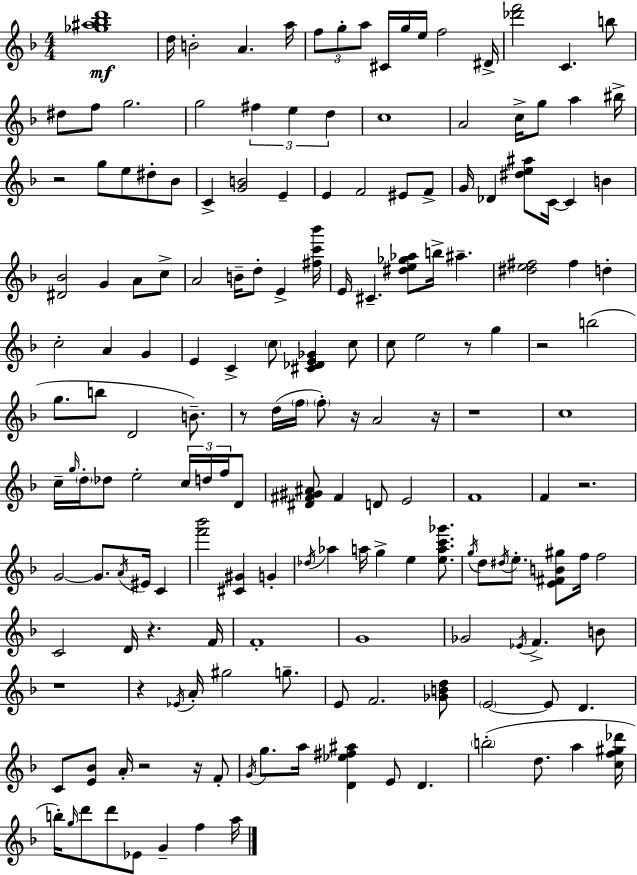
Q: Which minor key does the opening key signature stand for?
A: D minor